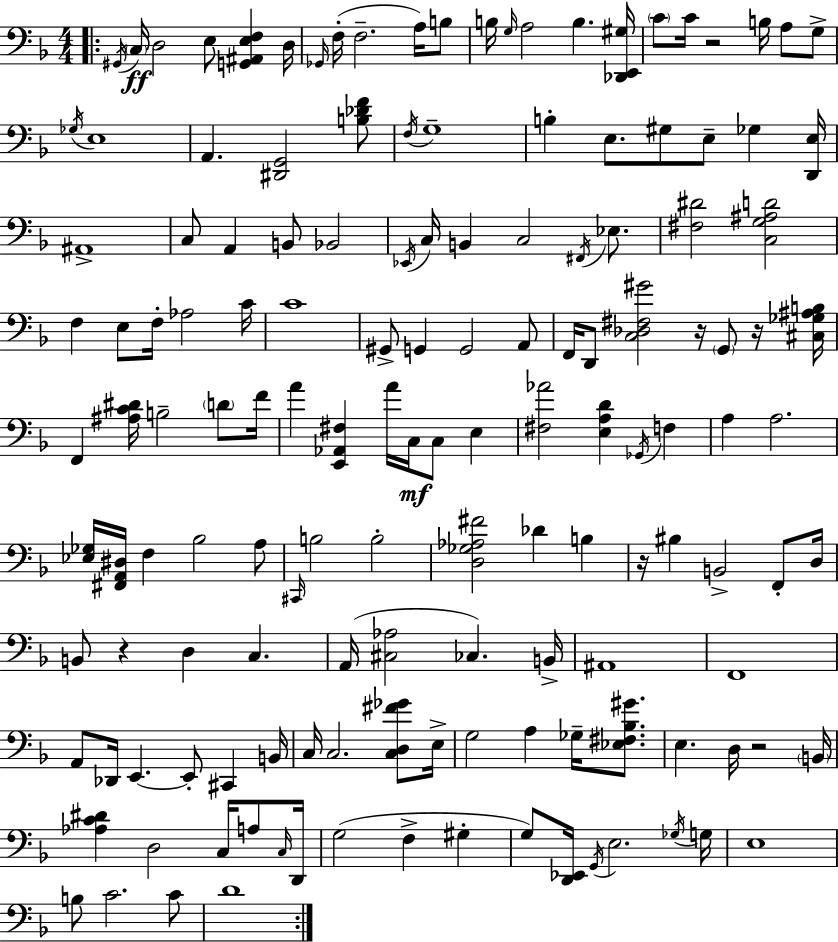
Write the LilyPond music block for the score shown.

{
  \clef bass
  \numericTimeSignature
  \time 4/4
  \key f \major
  \repeat volta 2 { \bar ".|:" \acciaccatura { gis,16 }\ff \parenthesize c16 d2 e8 <g, ais, e f>4 d16 | \grace { ges,16 } f16-.( f2.-- a16) b8 | b16 \grace { g16 } a2 b4. <des, e, gis>16 | \parenthesize c'8 c'16 r2 b16 a8 g8-> | \break \acciaccatura { ges16 } e1 | a,4. <dis, g,>2 <b des' f'>8 | \acciaccatura { f16 } g1-- | b4-. e8. gis8 e8-- ges4 <d, e>16 | \break ais,1-> | c8 a,4 b,8 bes,2 | \acciaccatura { ees,16 } c16 b,4 c2 \acciaccatura { fis,16 } ees8. | <fis dis'>2 <c g ais d'>2 | \break f4 e8 f16-. aes2 c'16 | c'1 | gis,8-> g,4 g,2 a,8 | f,16 d,8 <c des fis gis'>2 r16 \parenthesize g,8 r16 <cis ges ais b>16 | \break f,4 <ais c' dis'>16 b2-- \parenthesize d'8 f'16 | a'4 <e, aes, fis>4 a'16 c16\mf c8 e4 | <fis aes'>2 <e a d'>4 \acciaccatura { ges,16 } f4 | a4 a2. | \break <ees ges>16 <fis, a, dis>16 f4 bes2 a8 | \grace { cis,16 } b2 b2-. | <d ges aes fis'>2 des'4 b4 | r16 bis4 b,2-> f,8-. d16 | \break b,8 r4 d4 c4. | a,16( <cis aes>2 ces4.) b,16-> | ais,1 | f,1 | \break a,8 des,16 e,4.~ e,8-. cis,4 b,16 | c16 c2. <c d fis' ges'>8 e16-> | g2 a4 ges16-- <ees fis bes gis'>8. | e4. d16 r2 \parenthesize b,16 | \break <aes c' dis'>4 d2 c16 a8 \grace { c16 } d,16 | g2( f4-> gis4-. | g8) <d, ees,>16 \acciaccatura { g,16 } e2. \acciaccatura { ges16 } g16 | e1 | \break b8 c'2. c'8 | d'1 | }
}